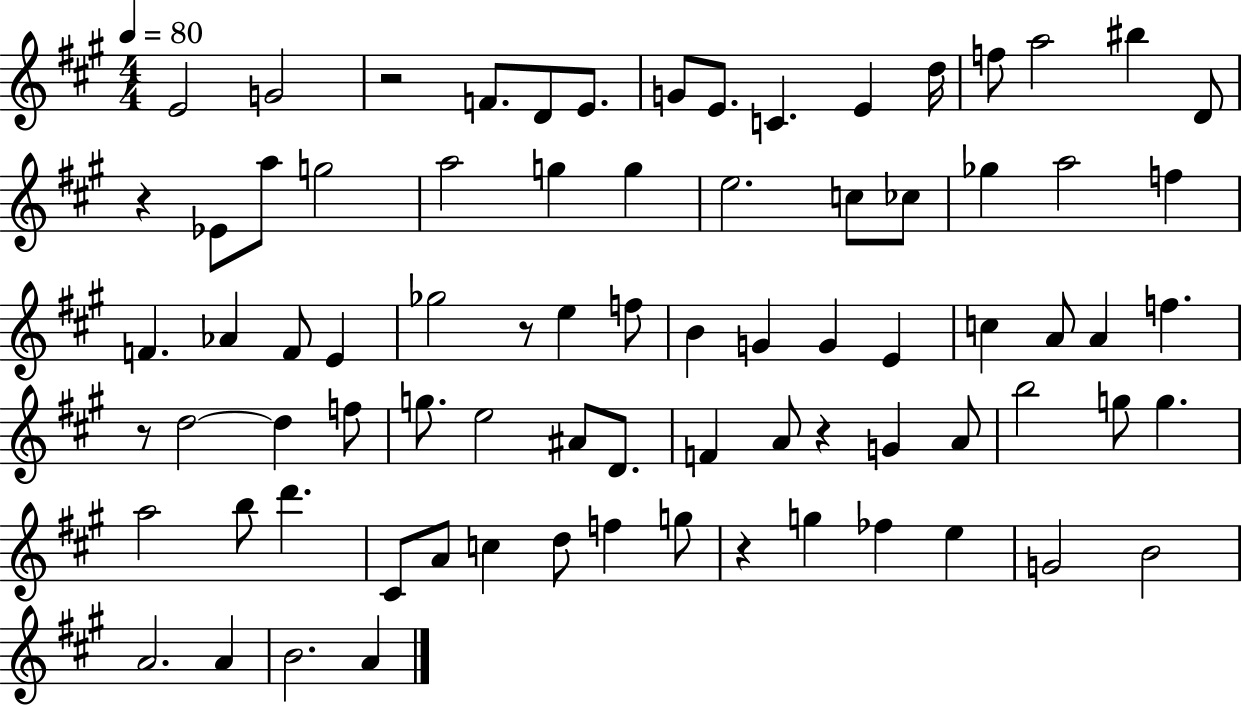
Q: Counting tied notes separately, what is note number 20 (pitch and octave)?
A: G5